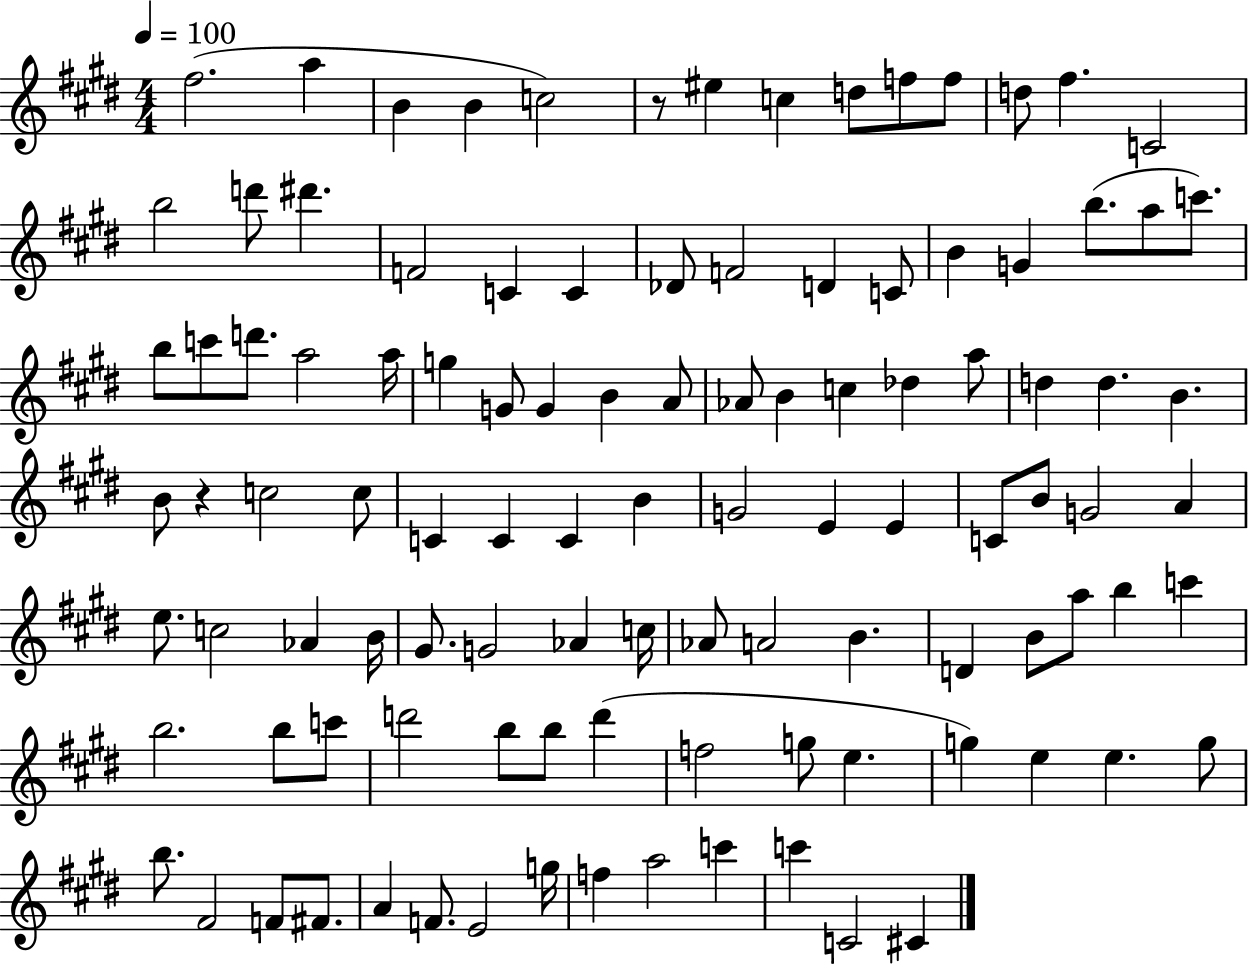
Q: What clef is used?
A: treble